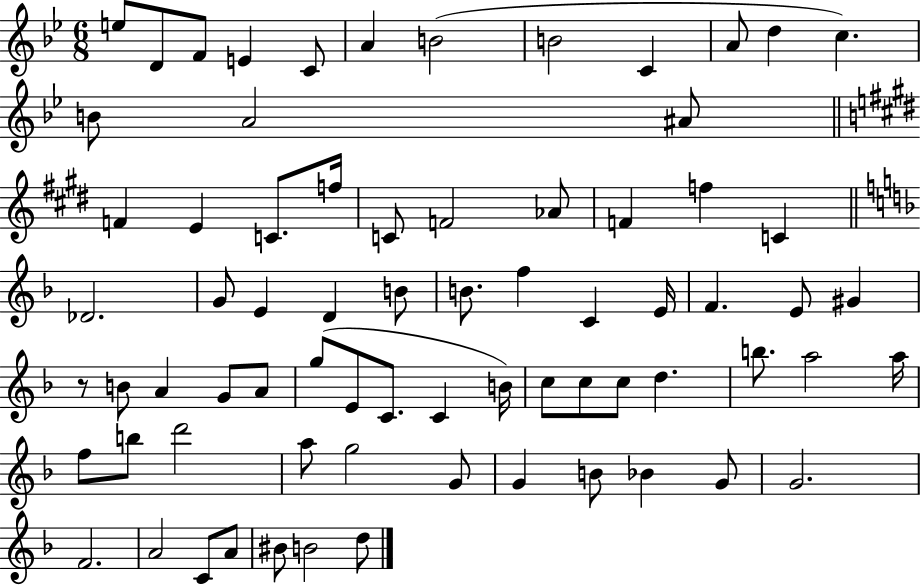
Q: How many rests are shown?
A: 1